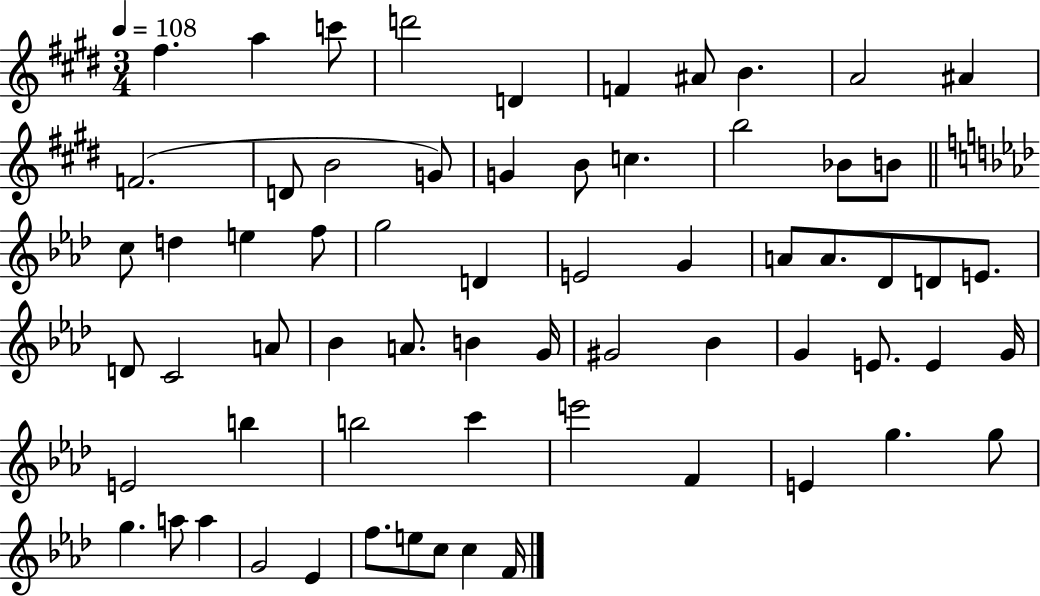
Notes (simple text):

F#5/q. A5/q C6/e D6/h D4/q F4/q A#4/e B4/q. A4/h A#4/q F4/h. D4/e B4/h G4/e G4/q B4/e C5/q. B5/h Bb4/e B4/e C5/e D5/q E5/q F5/e G5/h D4/q E4/h G4/q A4/e A4/e. Db4/e D4/e E4/e. D4/e C4/h A4/e Bb4/q A4/e. B4/q G4/s G#4/h Bb4/q G4/q E4/e. E4/q G4/s E4/h B5/q B5/h C6/q E6/h F4/q E4/q G5/q. G5/e G5/q. A5/e A5/q G4/h Eb4/q F5/e. E5/e C5/e C5/q F4/s